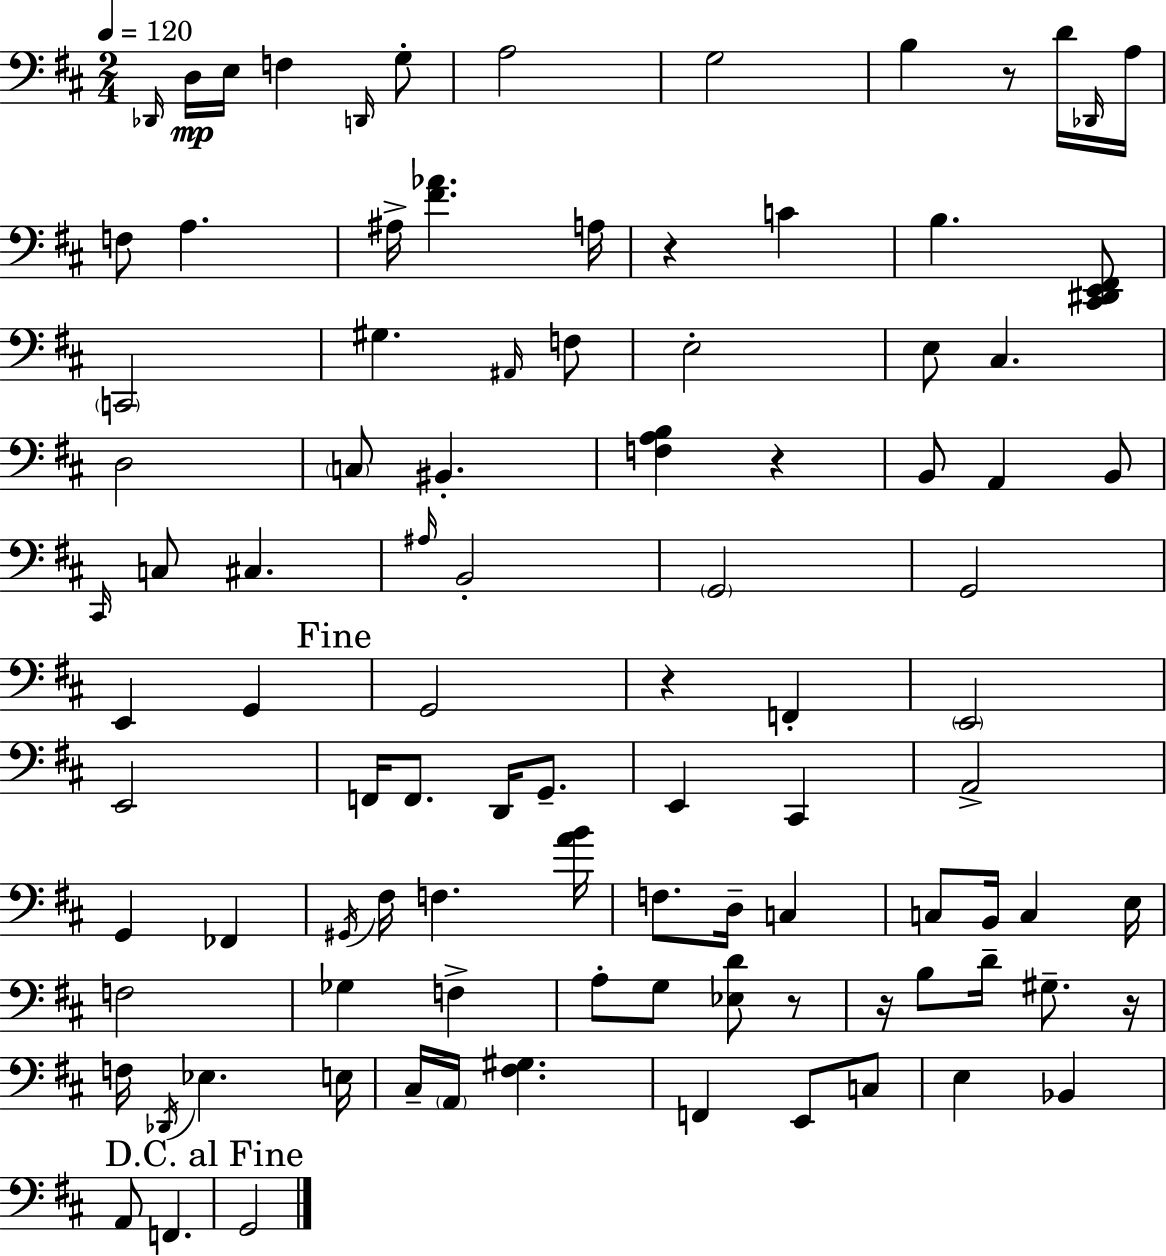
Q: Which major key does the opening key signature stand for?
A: D major